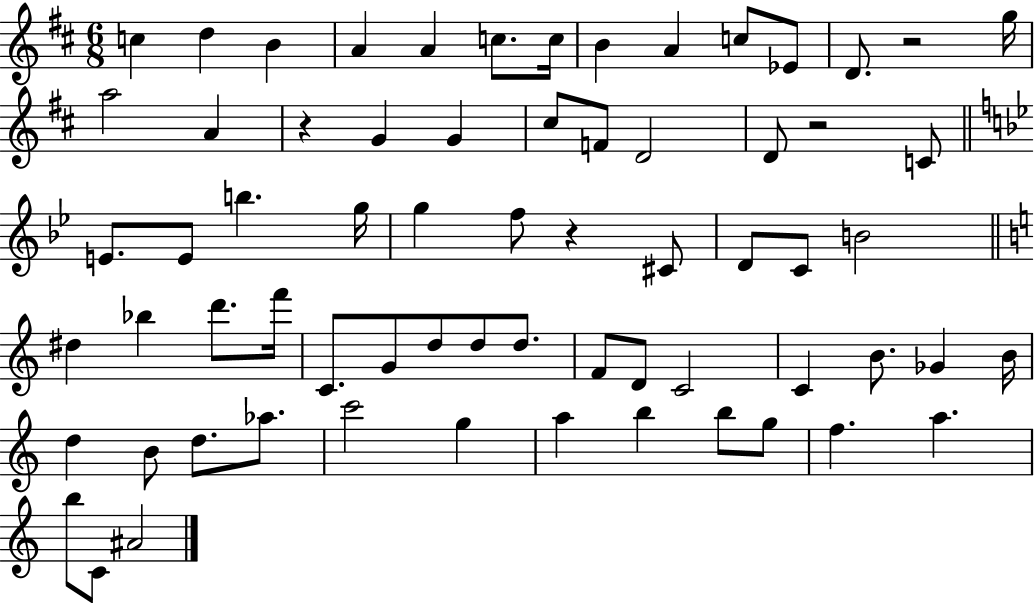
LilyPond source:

{
  \clef treble
  \numericTimeSignature
  \time 6/8
  \key d \major
  c''4 d''4 b'4 | a'4 a'4 c''8. c''16 | b'4 a'4 c''8 ees'8 | d'8. r2 g''16 | \break a''2 a'4 | r4 g'4 g'4 | cis''8 f'8 d'2 | d'8 r2 c'8 | \break \bar "||" \break \key bes \major e'8. e'8 b''4. g''16 | g''4 f''8 r4 cis'8 | d'8 c'8 b'2 | \bar "||" \break \key a \minor dis''4 bes''4 d'''8. f'''16 | c'8. g'8 d''8 d''8 d''8. | f'8 d'8 c'2 | c'4 b'8. ges'4 b'16 | \break d''4 b'8 d''8. aes''8. | c'''2 g''4 | a''4 b''4 b''8 g''8 | f''4. a''4. | \break b''8 c'8 ais'2 | \bar "|."
}